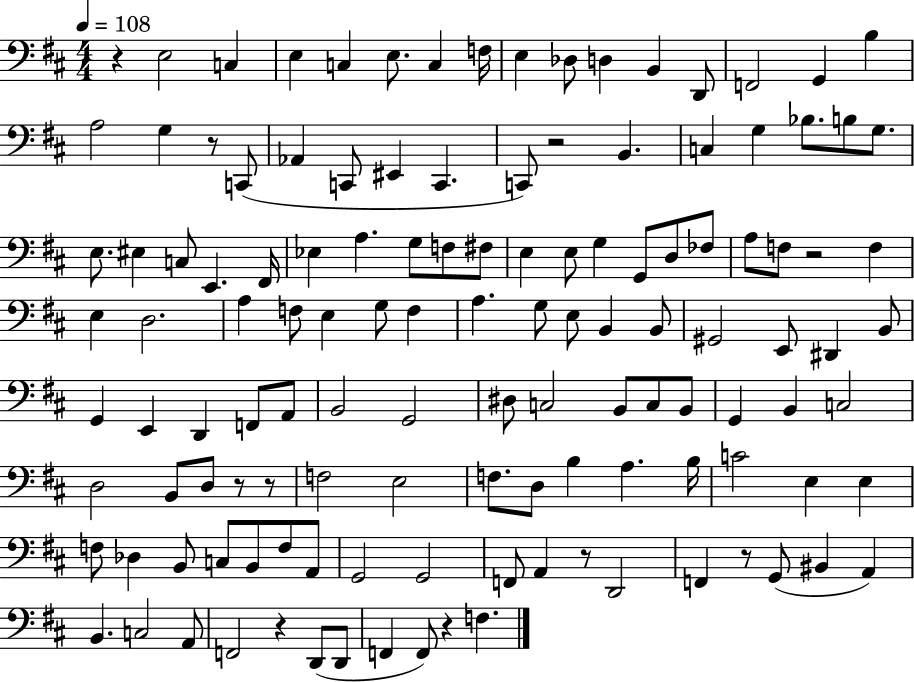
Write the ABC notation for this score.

X:1
T:
M:4/4
L:1/8
Q:1/4=108
K:D clef=bass
z2 E,4 =C,2 | E,2 =C,2 E,3/2 =C,2 =F,/2 | E,2 _D, =D,2 B,,2 =D,, | =F,,4 G,,2 B,2 |
A,4 G,2 z (=C,, | _A,,2 =C,, ^E,,2 =C,,3 | =C,,) z4 B,,3 | =C,2 G,2 _B,3/2 =B, G,3/2 |
E,3/2 ^E,2 =C, =E,,3 F,,/2 | _E,2 A,3 G, =F, ^F, | E,2 E, G,2 G,, D, _F, | A, =F, z4 =F,2 |
E,2 D,6 | A,2 =F, E,2 G, =F,2 | A,3 G, E, B,,2 B,, | ^G,,4 E,, ^D,,2 B,, |
G,,2 E,,2 D,,2 =F,, A,, | B,,4 G,,4 | ^D, =C,4 B,, =C, B,, | G,,2 B,,2 =C,4 |
D,4 B,, D, z z | =F,4 E,4 | =F,3/2 D, B,2 A,3 B,/2 | =C4 E,2 E,2 |
=F, _D,2 B,, =C, B,, =F, A,, | G,,4 G,,4 | =F,, A,,2 z D,,4 | =F,,2 z (G,, ^B,,2 A,,2) |
B,,3 =C,4 A,, | =F,,4 z2 (D,, D,, | =F,,2 =F,,) z2 =F,3 |]